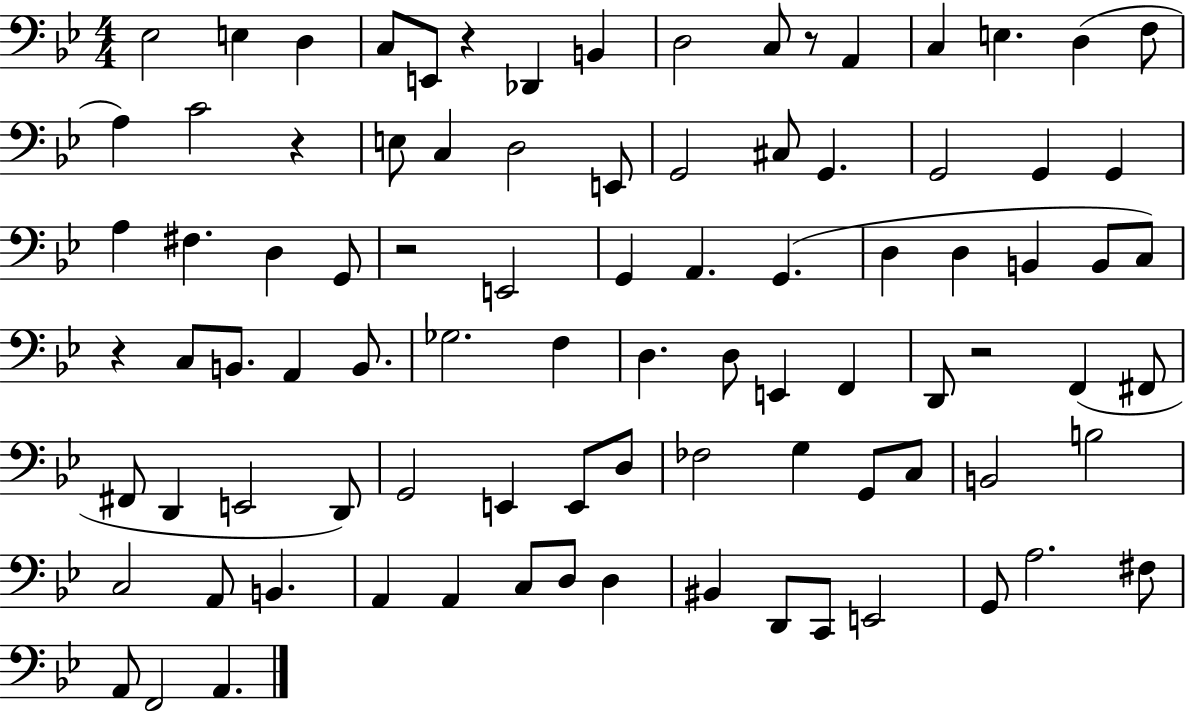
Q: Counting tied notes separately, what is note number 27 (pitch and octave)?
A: A3